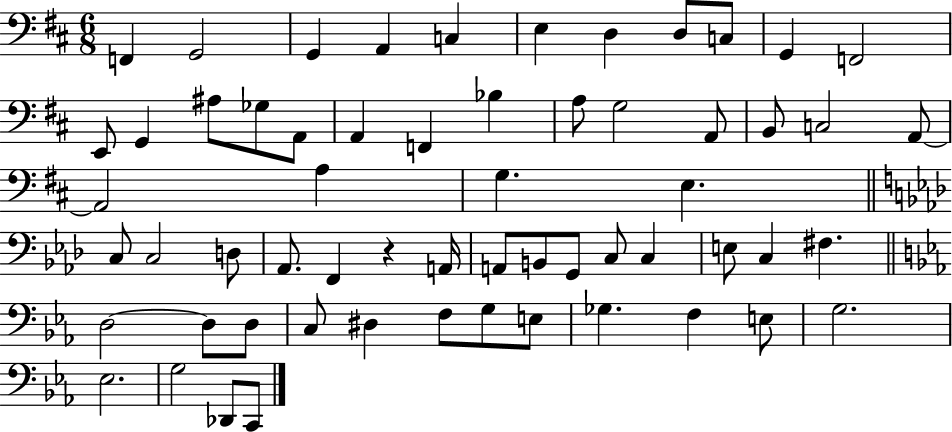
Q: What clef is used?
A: bass